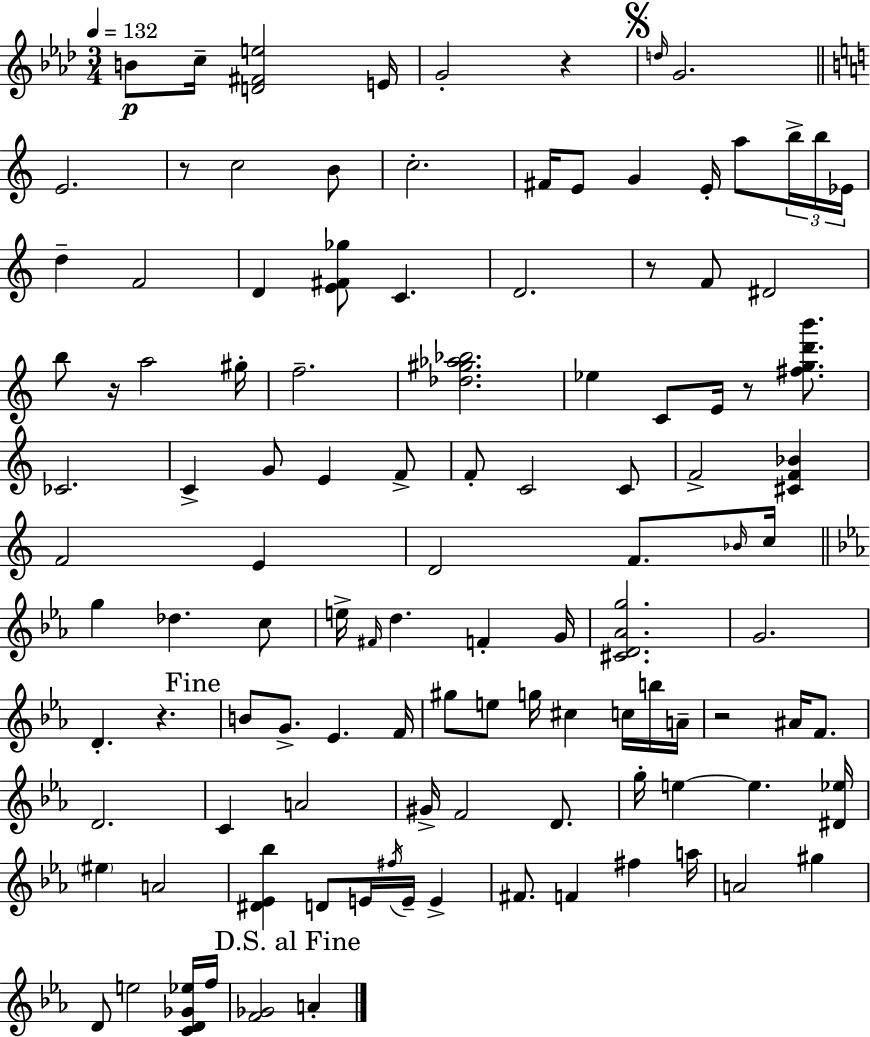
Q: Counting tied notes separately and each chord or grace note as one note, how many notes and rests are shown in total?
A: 113